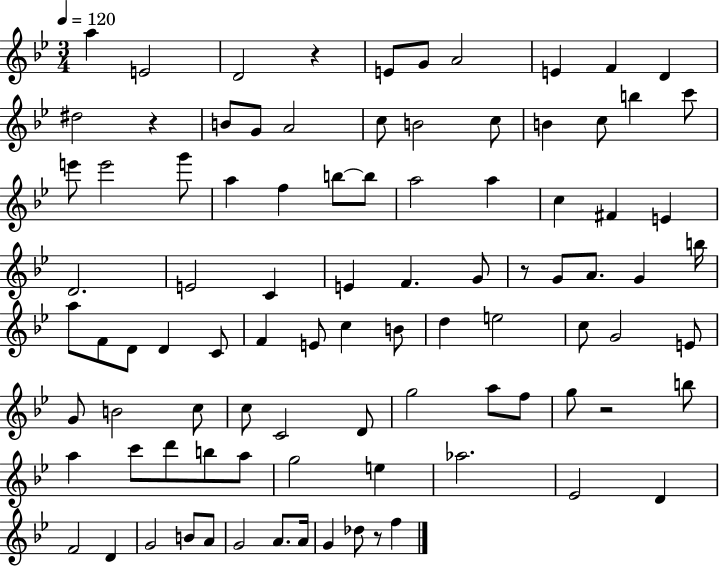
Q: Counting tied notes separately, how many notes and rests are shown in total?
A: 93